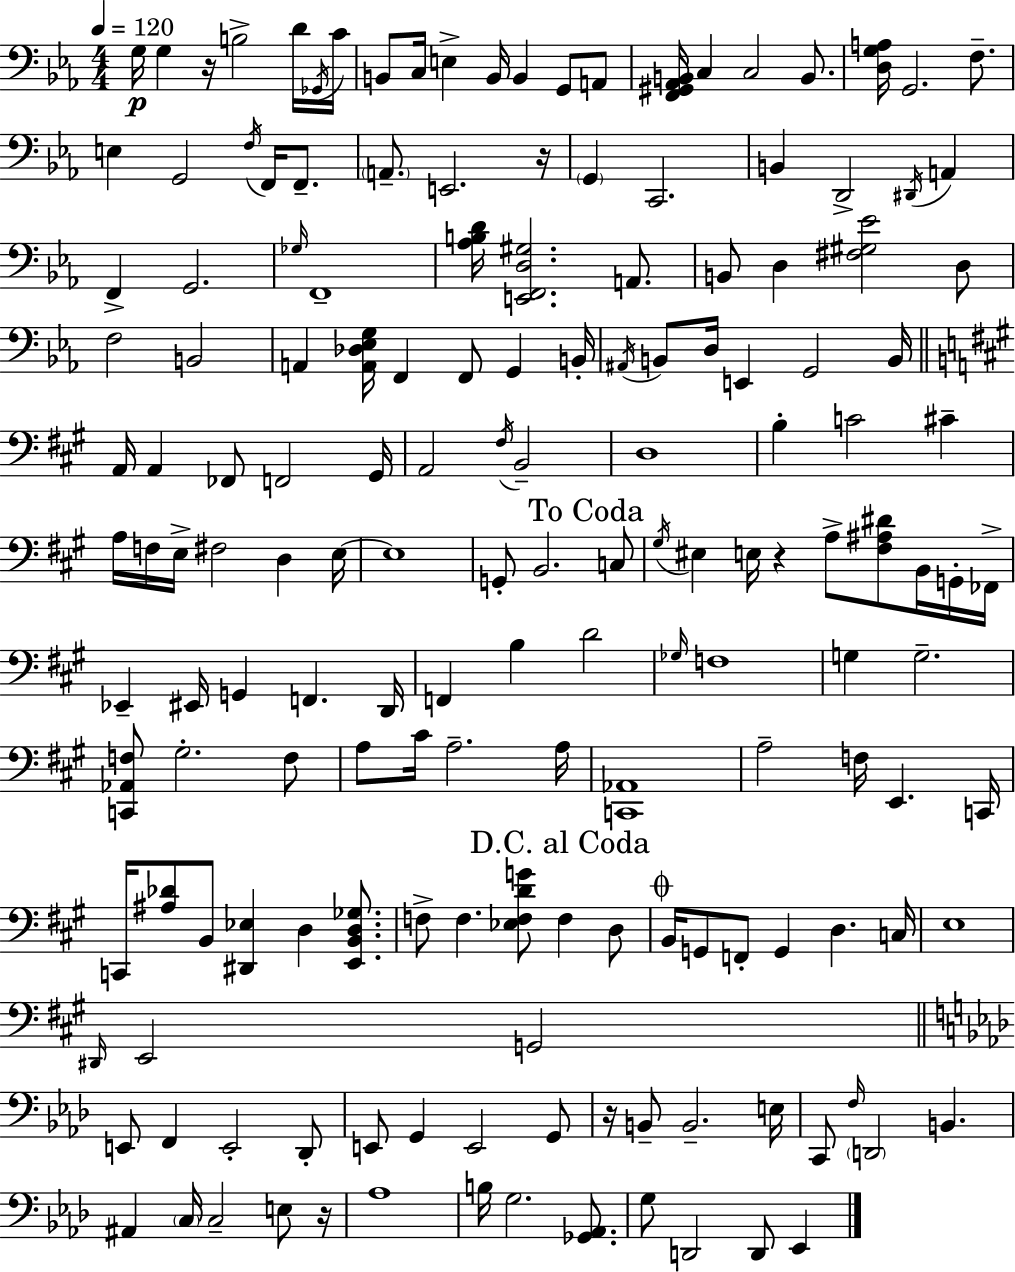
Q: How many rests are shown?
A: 5